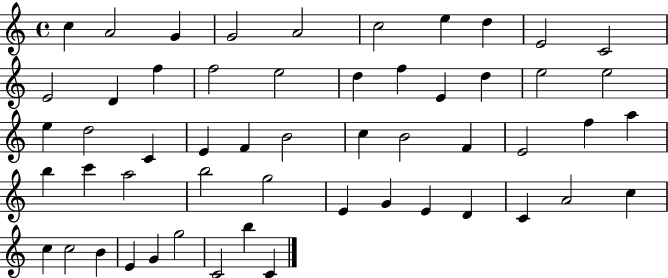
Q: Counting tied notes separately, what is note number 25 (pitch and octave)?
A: E4